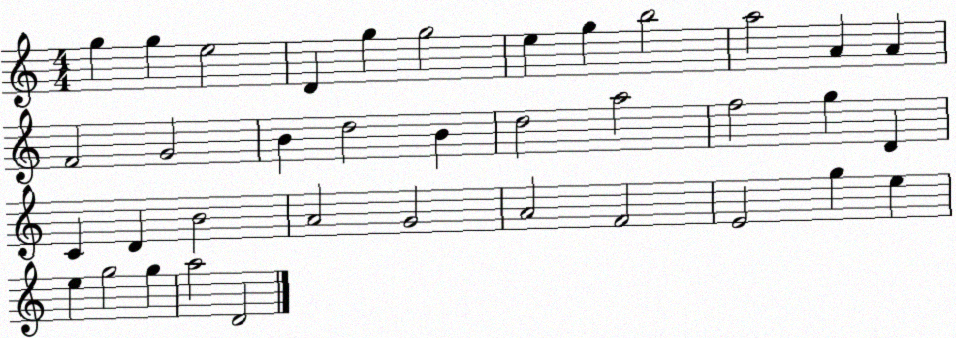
X:1
T:
M:4/4
L:1/8
K:C
g2 g2 e4 | D2 g2 g4 | e2 g2 b4 | a4 A2 A2 |
F4 G4 | B2 d4 B2 | d4 a4 | f4 g2 D2 |
C2 D2 B4 | A4 G4 | A4 F4 | E4 g2 e2 |
e2 g4 g2 | a4 D4 |]